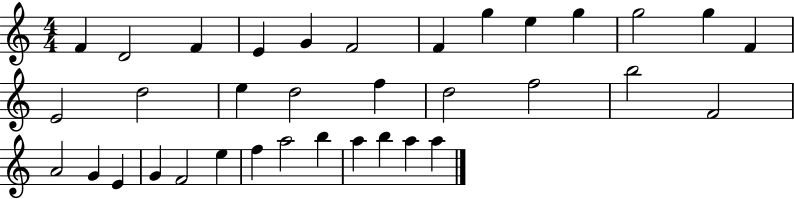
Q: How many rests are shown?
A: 0